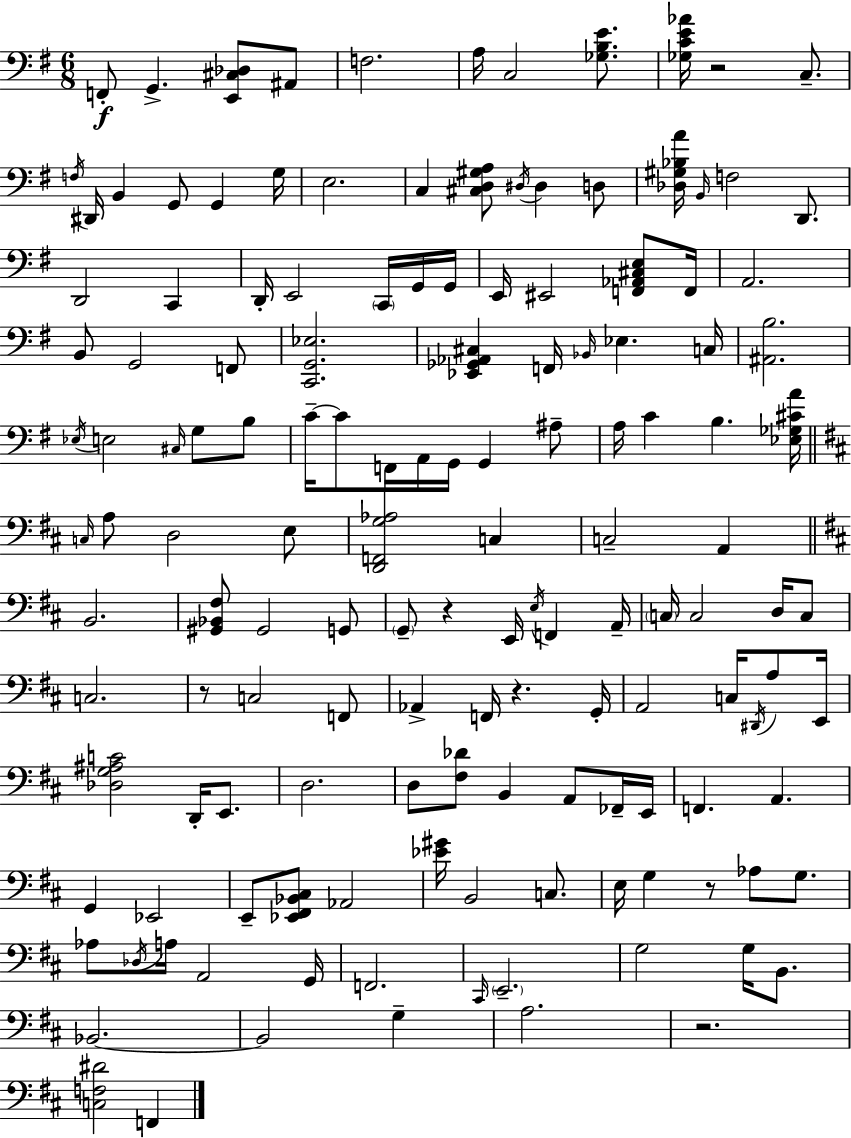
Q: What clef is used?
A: bass